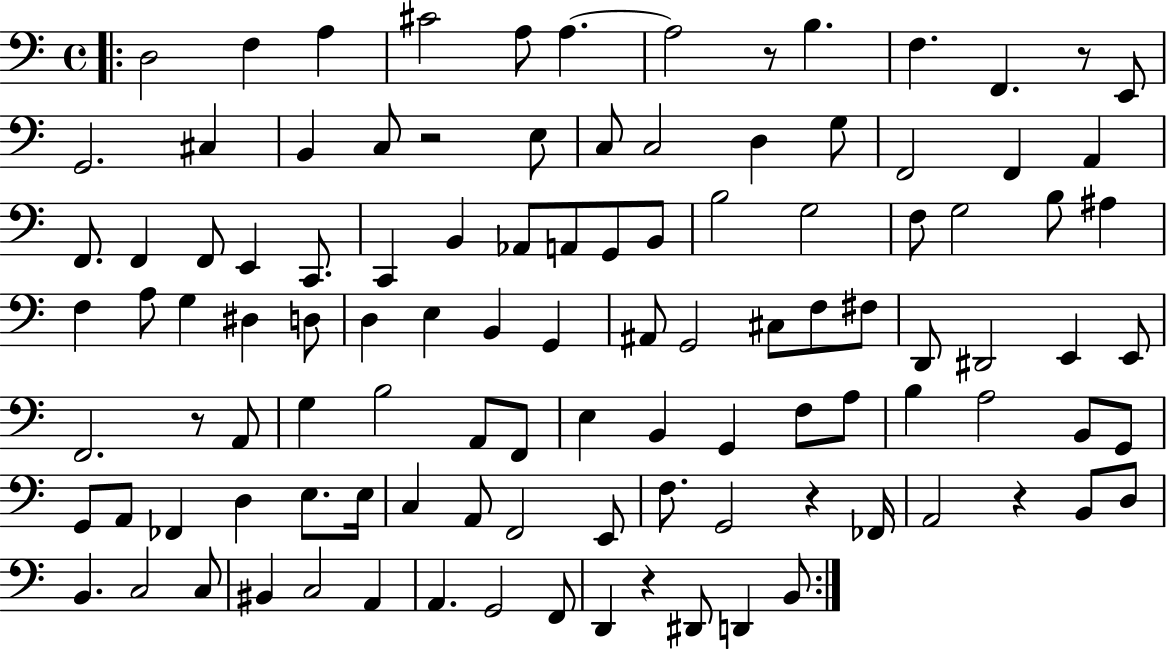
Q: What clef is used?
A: bass